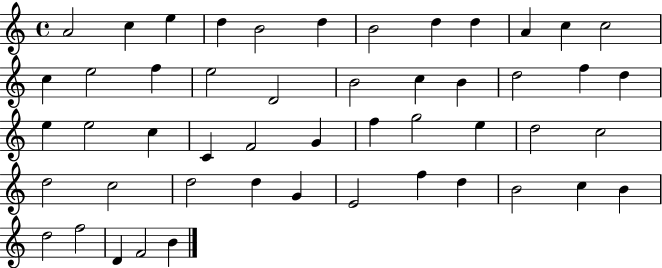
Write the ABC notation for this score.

X:1
T:
M:C
L:1/8
K:C
A4 c2 e2 | d2 B4 d2 | B4 d2 d2 | A2 c2 c4 |
c2 e4 f2 | e4 D4 | B4 c2 B2 | d4 f2 d2 |
e2 e4 c2 | C2 F4 G2 | f2 g4 e2 | d4 c4 |
d4 c4 | d4 d2 G2 | E4 f2 d2 | B4 c2 B2 |
d4 f4 | D2 F4 B2 |]